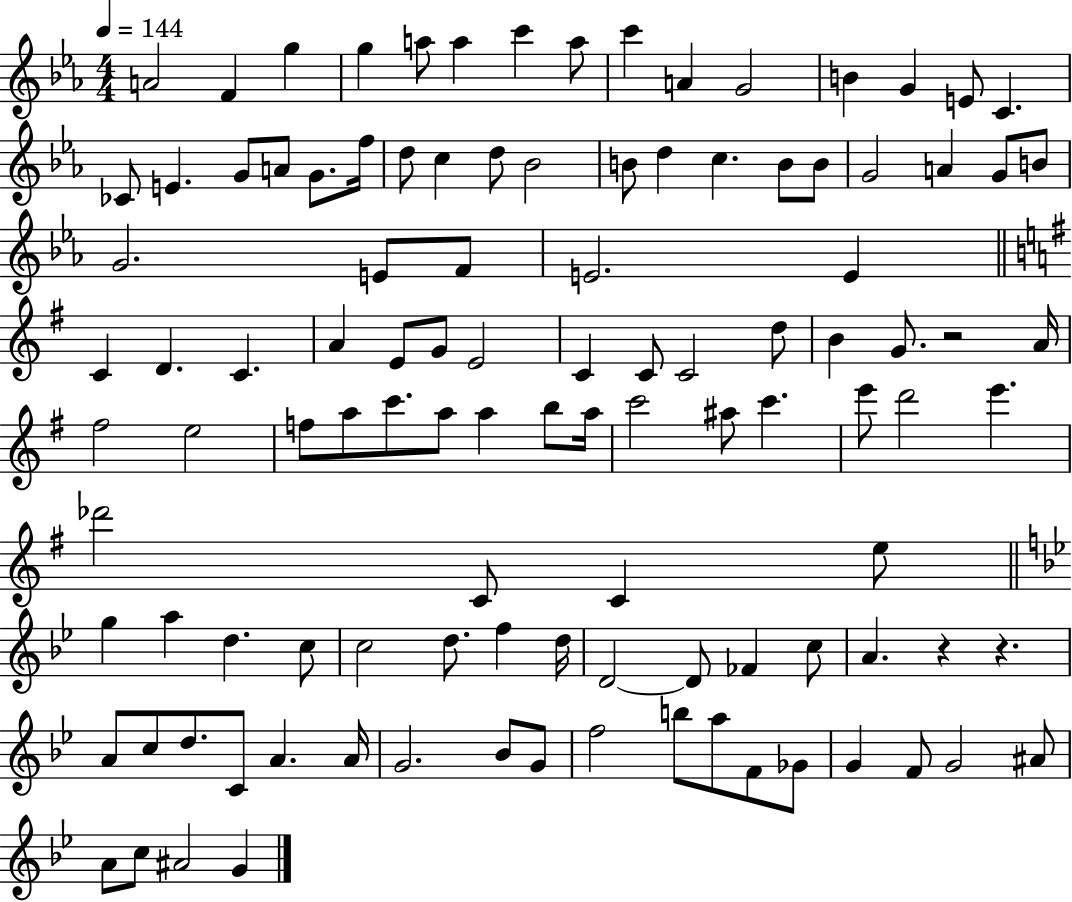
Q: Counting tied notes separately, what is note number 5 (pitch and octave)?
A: A5